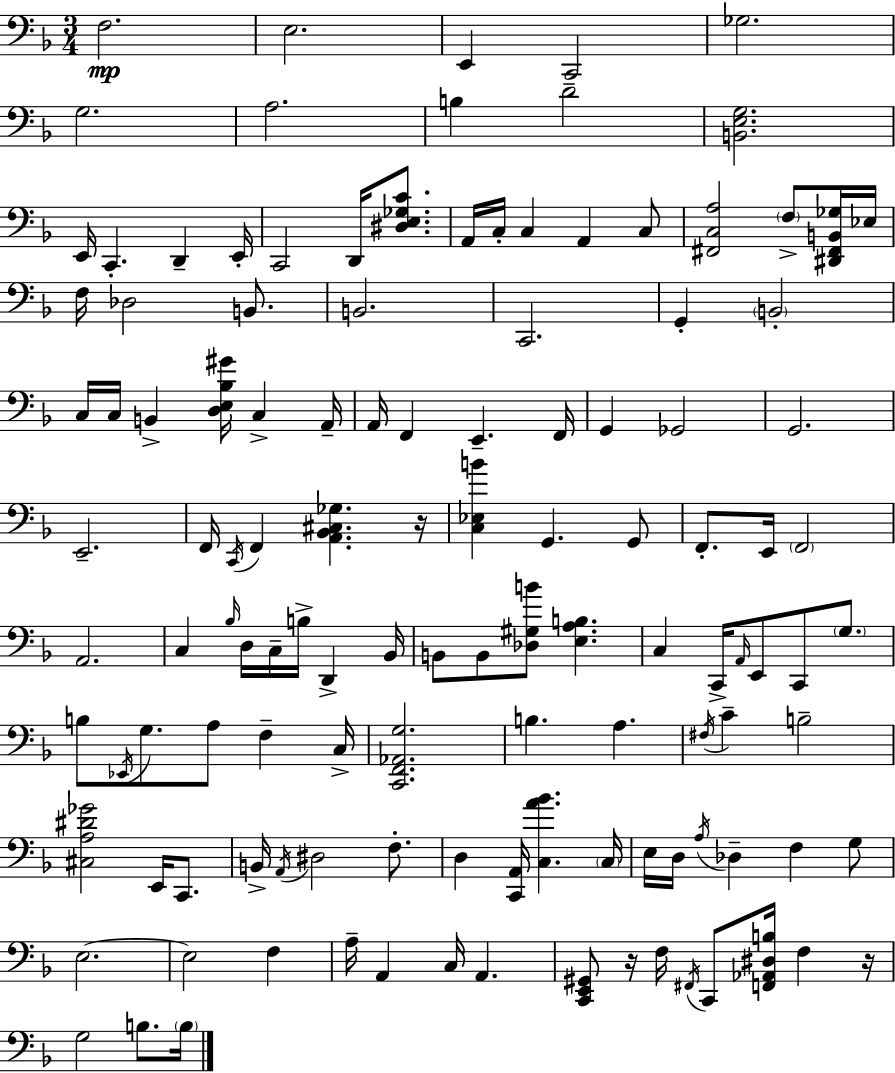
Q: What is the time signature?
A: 3/4